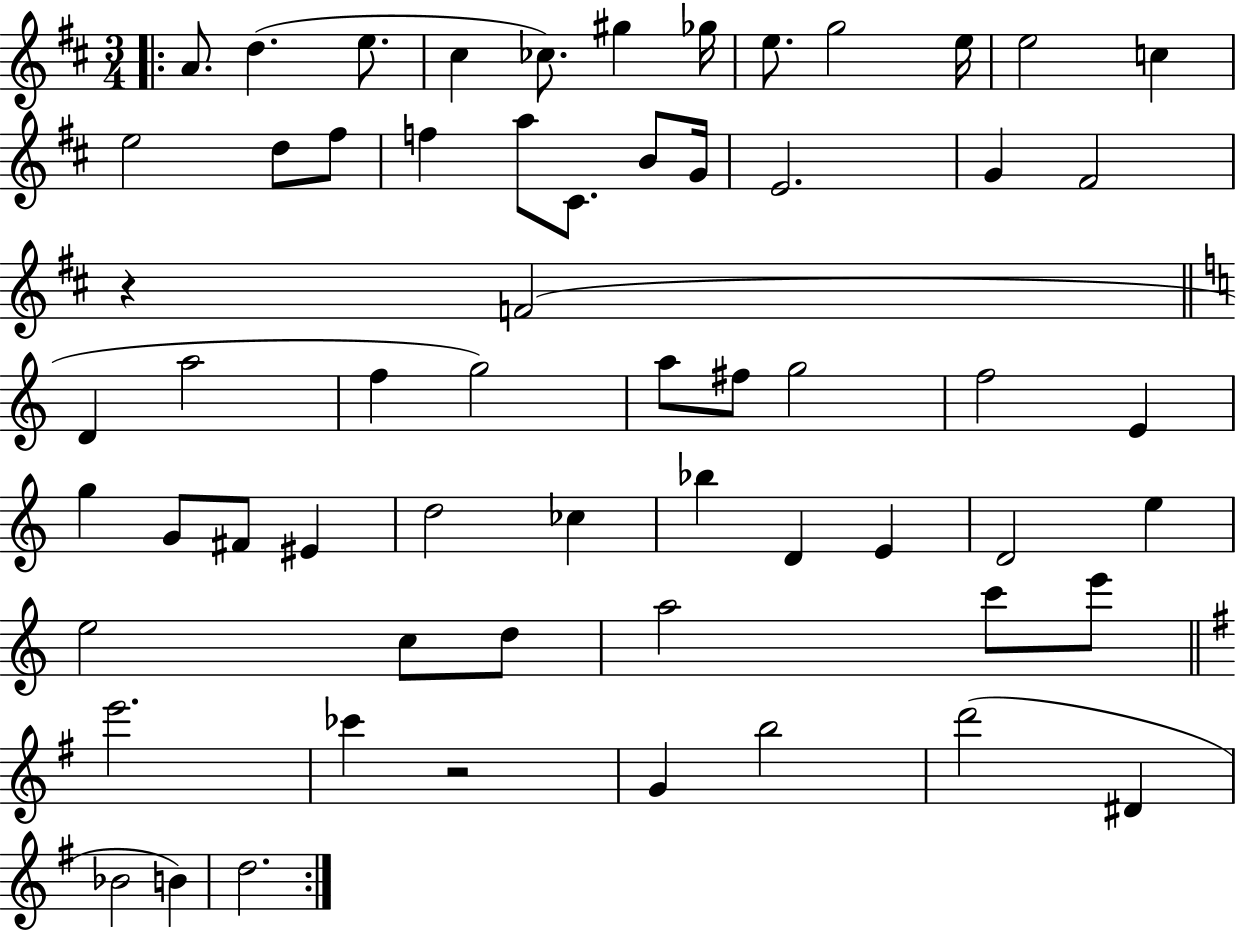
{
  \clef treble
  \numericTimeSignature
  \time 3/4
  \key d \major
  \repeat volta 2 { \bar ".|:" a'8. d''4.( e''8. | cis''4 ces''8.) gis''4 ges''16 | e''8. g''2 e''16 | e''2 c''4 | \break e''2 d''8 fis''8 | f''4 a''8 cis'8. b'8 g'16 | e'2. | g'4 fis'2 | \break r4 f'2( | \bar "||" \break \key c \major d'4 a''2 | f''4 g''2) | a''8 fis''8 g''2 | f''2 e'4 | \break g''4 g'8 fis'8 eis'4 | d''2 ces''4 | bes''4 d'4 e'4 | d'2 e''4 | \break e''2 c''8 d''8 | a''2 c'''8 e'''8 | \bar "||" \break \key g \major e'''2. | ces'''4 r2 | g'4 b''2 | d'''2( dis'4 | \break bes'2 b'4) | d''2. | }
}